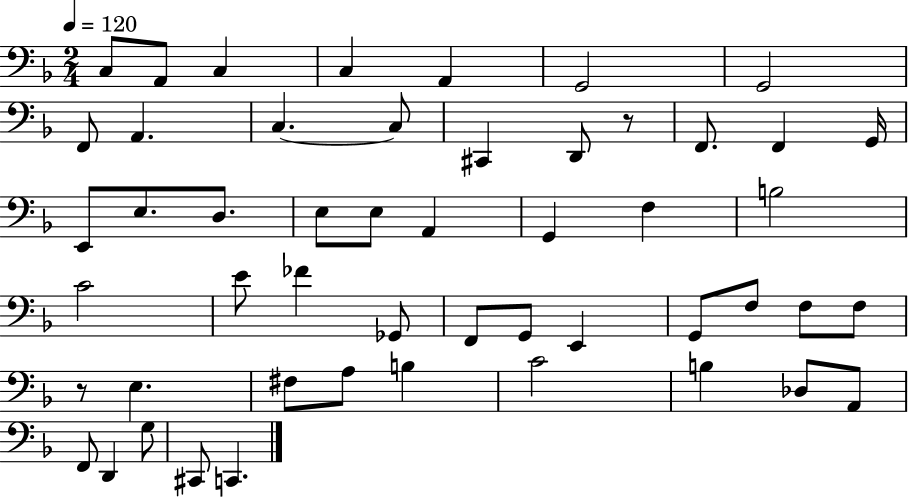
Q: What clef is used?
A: bass